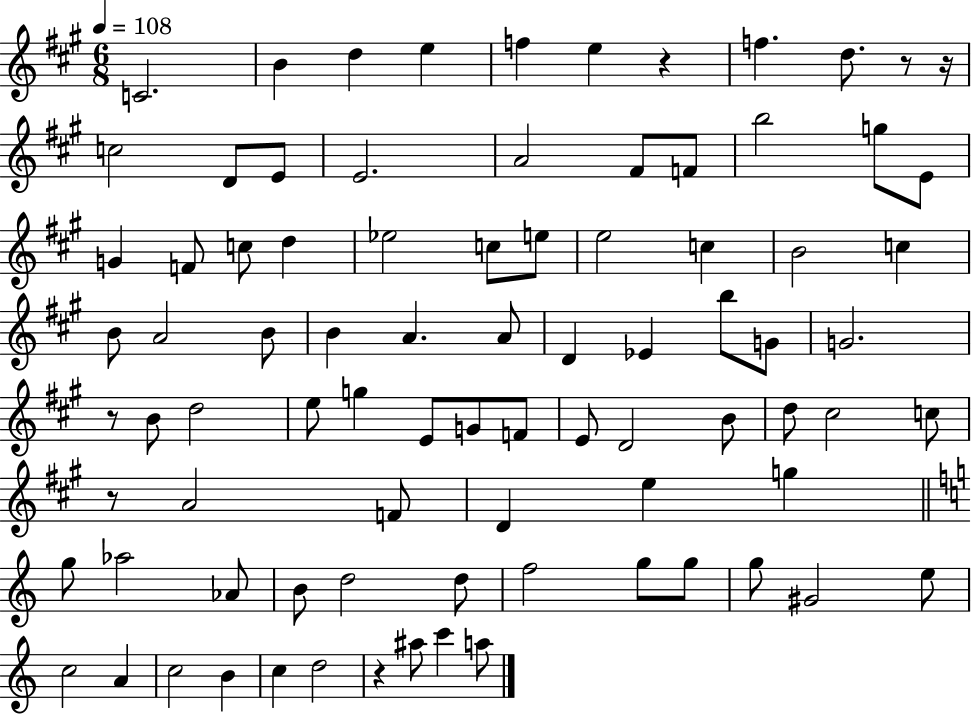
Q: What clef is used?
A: treble